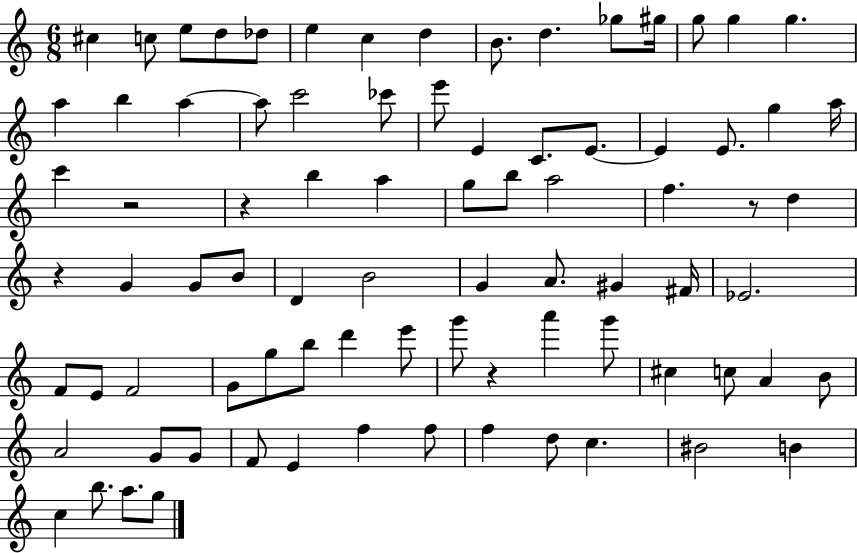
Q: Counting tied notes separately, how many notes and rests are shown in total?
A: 83